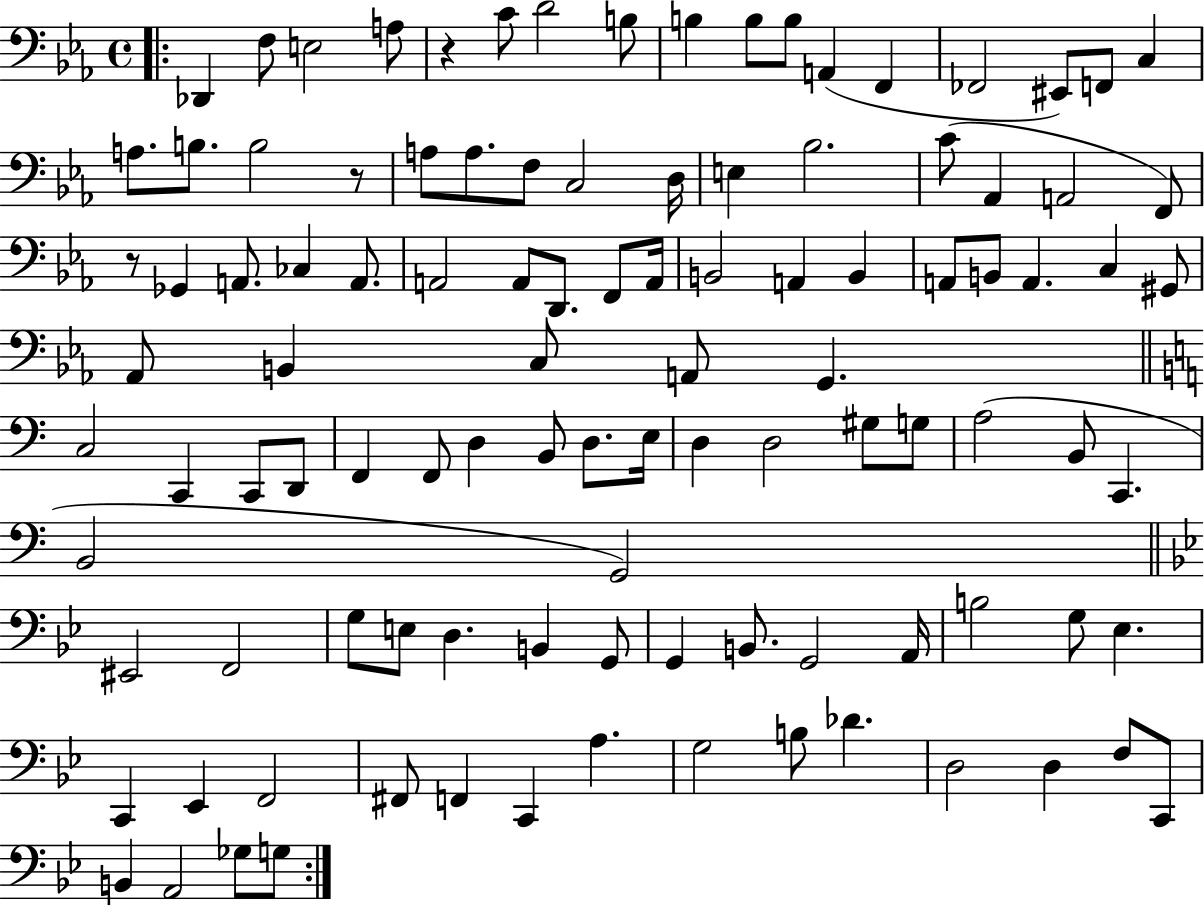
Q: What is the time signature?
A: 4/4